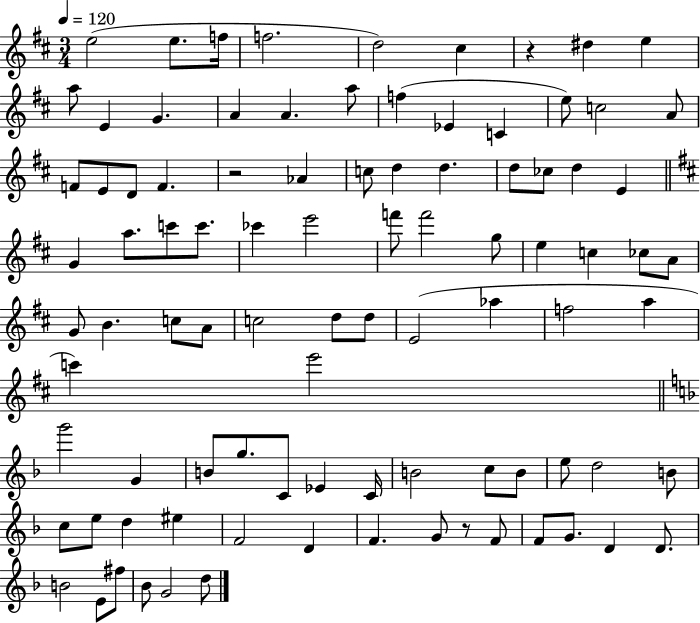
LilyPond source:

{
  \clef treble
  \numericTimeSignature
  \time 3/4
  \key d \major
  \tempo 4 = 120
  e''2( e''8. f''16 | f''2. | d''2) cis''4 | r4 dis''4 e''4 | \break a''8 e'4 g'4. | a'4 a'4. a''8 | f''4( ees'4 c'4 | e''8) c''2 a'8 | \break f'8 e'8 d'8 f'4. | r2 aes'4 | c''8 d''4 d''4. | d''8 ces''8 d''4 e'4 | \break \bar "||" \break \key b \minor g'4 a''8. c'''8 c'''8. | ces'''4 e'''2 | f'''8 f'''2 g''8 | e''4 c''4 ces''8 a'8 | \break g'8 b'4. c''8 a'8 | c''2 d''8 d''8 | e'2( aes''4 | f''2 a''4 | \break c'''4) e'''2 | \bar "||" \break \key d \minor g'''2 g'4 | b'8 g''8. c'8 ees'4 c'16 | b'2 c''8 b'8 | e''8 d''2 b'8 | \break c''8 e''8 d''4 eis''4 | f'2 d'4 | f'4. g'8 r8 f'8 | f'8 g'8. d'4 d'8. | \break b'2 e'8 fis''8 | bes'8 g'2 d''8 | \bar "|."
}